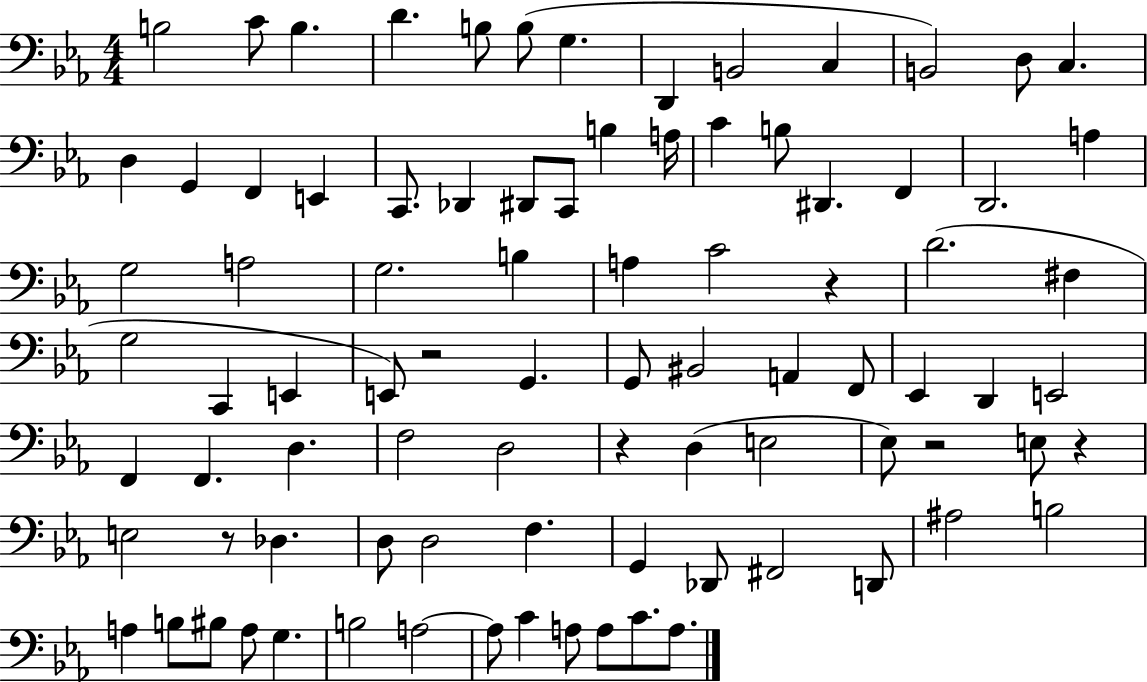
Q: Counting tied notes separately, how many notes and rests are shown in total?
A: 88